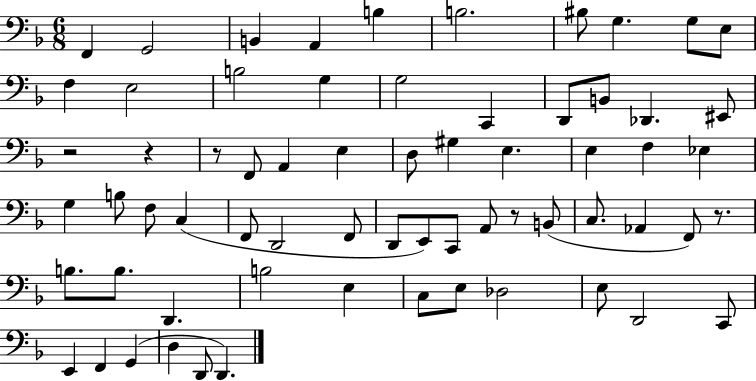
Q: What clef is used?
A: bass